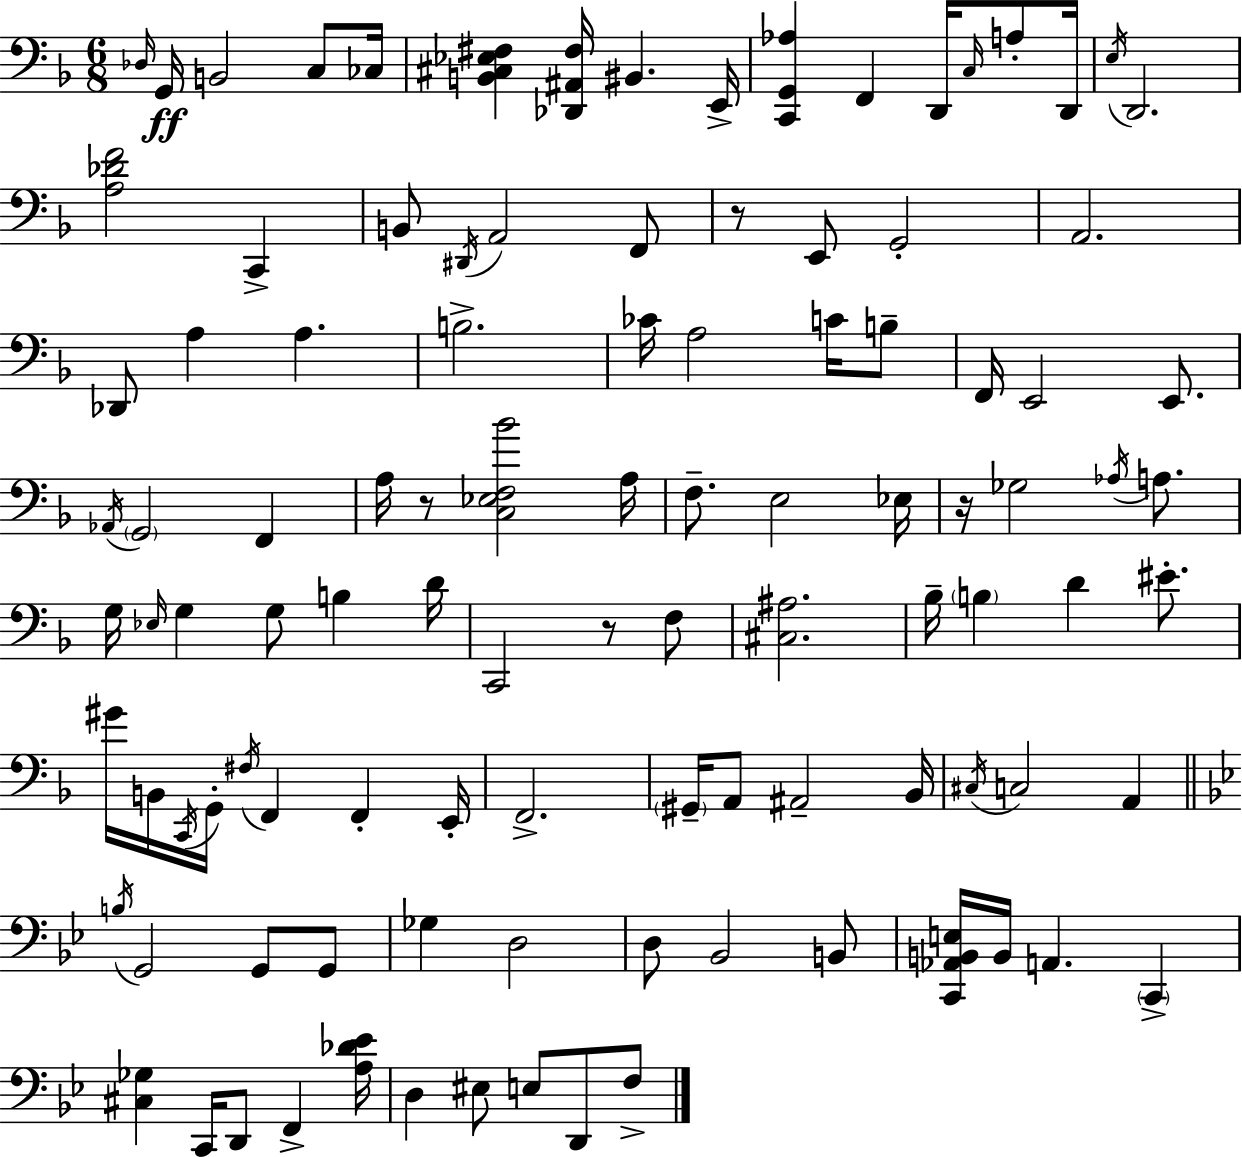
{Db3/s} G2/s B2/h C3/e Cb3/s [B2,C#3,Eb3,F#3]/q [Db2,A#2,F#3]/s B#2/q. E2/s [C2,G2,Ab3]/q F2/q D2/s {C3/s} A3/e D2/s {E3/s} D2/h. [A3,Db4,F4]/h C2/q B2/e {D#2/s} A2/h F2/e R/e E2/e G2/h A2/h. Db2/e A3/q A3/q. B3/h. Cb4/s A3/h C4/s B3/e F2/s E2/h E2/e. {Ab2/s} G2/h F2/q A3/s R/e [C3,Eb3,F3,Bb4]/h A3/s F3/e. E3/h Eb3/s R/s Gb3/h {Ab3/s} A3/e. G3/s {Eb3/s} G3/q G3/e B3/q D4/s C2/h R/e F3/e [C#3,A#3]/h. Bb3/s B3/q D4/q E#4/e. G#4/s B2/s {C2/s} G2/s {F#3/s} F2/q F2/q E2/s F2/h. G#2/s A2/e A#2/h Bb2/s {C#3/s} C3/h A2/q {B3/s} G2/h G2/e G2/e Gb3/q D3/h D3/e Bb2/h B2/e [C2,Ab2,B2,E3]/s B2/s A2/q. C2/q [C#3,Gb3]/q C2/s D2/e F2/q [A3,Db4,Eb4]/s D3/q E#3/e E3/e D2/e F3/e